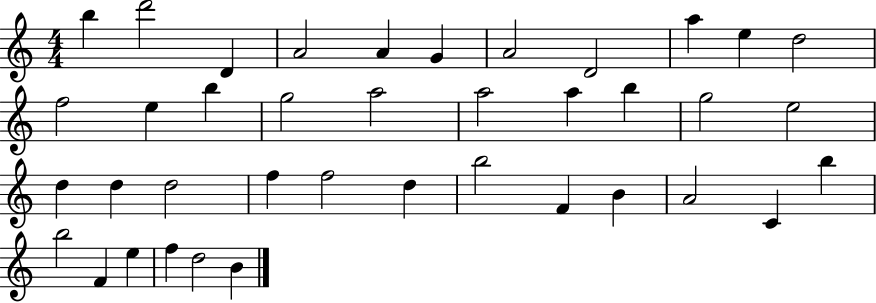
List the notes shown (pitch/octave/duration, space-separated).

B5/q D6/h D4/q A4/h A4/q G4/q A4/h D4/h A5/q E5/q D5/h F5/h E5/q B5/q G5/h A5/h A5/h A5/q B5/q G5/h E5/h D5/q D5/q D5/h F5/q F5/h D5/q B5/h F4/q B4/q A4/h C4/q B5/q B5/h F4/q E5/q F5/q D5/h B4/q